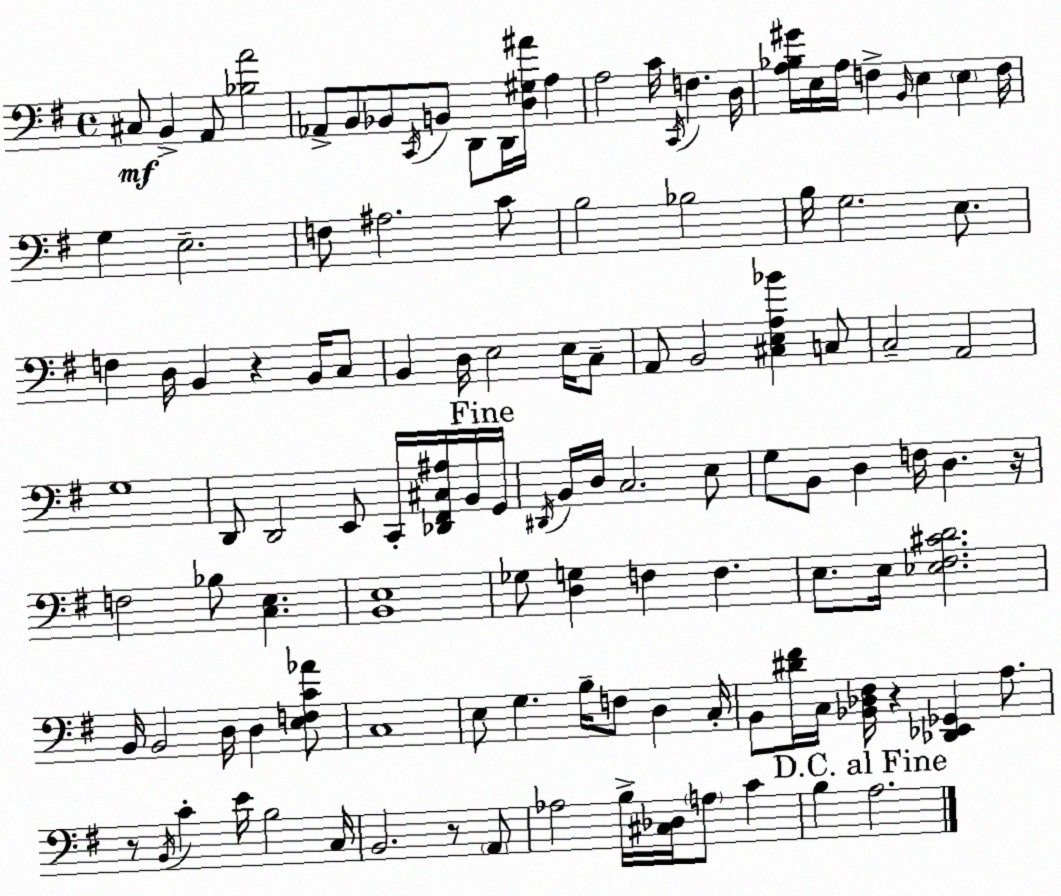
X:1
T:
M:C
L:1/8
K:G clef=bass
!mf!^C, !accent!B,,2 A,, [_B,A]4 | !accent!_A,, B,, _B,, {/C,,/2} =B,, D,, D,,/2 [D,^G,^A]/2 =A,2 | A,4 C/2 {/C,,/2} =F,3 D,/2 | [A,_B,^G]/2 E,/2 A,/2 !accent!=F,2 {=B,,/2} E,2 E,2 =F,/2 |
G,2 !tenuto!E,6 | =F, ^A,6 C | B,4 _B,4 | B,/2 G,6 E,3/2 |
=F,2 D,/2 B,,2 z2 B,,/2 C, | B,,2 D,/2 E,4 E,/2 !tenuto!C, | A,, B,,4 [^C,E,A,_B]2 =C, | !tenuto!C,4 A,,4 |
G,8 | D,, D,,4 E,, .C,,/2 [_D,,F,,^C,^A,]/2 B,,/2 G,,/2 "^Fine"| {/^D,,/2} B,,/2 =D,/2 C,6 E, | G, B,, D,2 =F,/2 D,3 z/2 |
=F,4 _B, [C,E,]3 | [B,,E,]8 | _G, [D,=G,]2 =F,2 =F,3 | E,3/2 E,/2 [_E,F,^CD]6 |
B,,/2 B,,4 D,/2 D,2 [E,=F,C_A] | C,8 | E, G,3 !tenuto!B,/2 =F, D,2 .C,/2 | B,, [^DF]/2 C,/2 [_B,,_D,F,]/2 z2 [_D,,_E,,_G,,]2 A,3/2 |
z {/B,,/2} .C2 E/2 B,4 C,/2 | B,,6 z A,, | _A,4 !accent!B,/2 [^C,_D,]/2 =A, =C2 | B,2 A,6 "^D.C. al Fine"|]